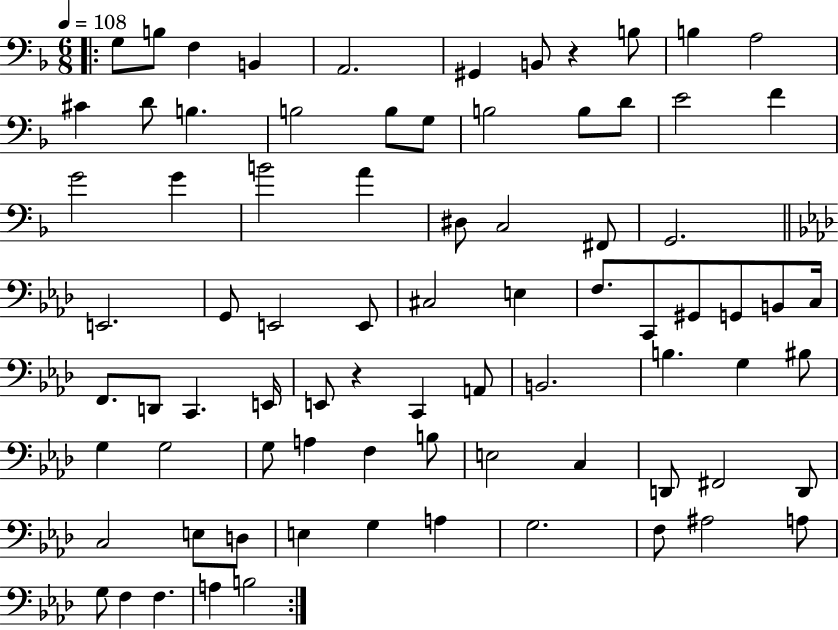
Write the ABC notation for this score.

X:1
T:
M:6/8
L:1/8
Q:1/4=108
K:F clef=bass
|: G, =B, F,2 =B,,2 | A,,6 | ^G,,2 =B,, z2 =B, | =B,2 A,4 |
^C2 D =B,3 | =B,4 =B, G, | =B,4 =B, D | E4 F2 |
G4 G2 | =B4 A2 | ^D, C,4 ^F,, | G,,6 ||
K:Ab clef=bass
=E,,6 | G,, =E,,4 =E,, | ^C,4 =E,2 | F,3/2 C,, ^G,, =G,, =B,, C,/2 |
F,,3/2 =D,, C,,3 =E,,/2 | =E,, z2 C,,2 =A,, | =B,,6 | =B,3 G,2 ^B, |
G,2 G,4 | G, =A,2 F,2 =B, | =E,4 C,2 | =D,, ^F,,4 =D,, |
C,4 =E, =D, | =E,2 G,2 =A,2 | G,6 | F, ^A,4 =A, |
G, F,2 F,3 | =A,2 =B,4 :|